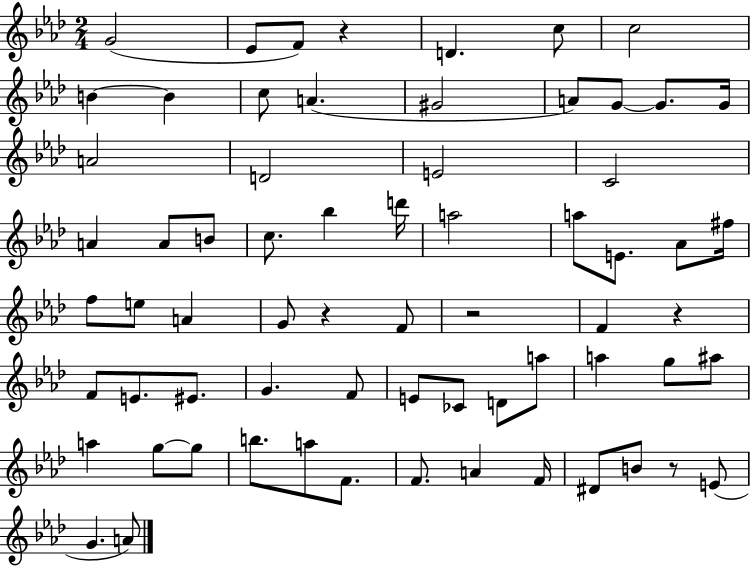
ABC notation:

X:1
T:
M:2/4
L:1/8
K:Ab
(G4 | E F) z2 | =D3 c | c4 |
=B2- =B2 | c (=A3 | ^G4 | =A) G- G3/2 G/2 |
=A4 | =D4 | =E4 | C4 |
=A2 =A =B | c3/2 b2 =d'/2 | =a4 | =a =E3/2 _A ^f/2 |
f =e =A2 | G z2 F | z4 | F2 z2 |
F =E3/2 ^E3/2 | G3 F | =E _C =D =a | =a2 g ^a |
=a2 g- g | =b3/2 =a F3/2 | F3/2 =A2 F/2 | ^D =B z (=E |
G3 =A) |]